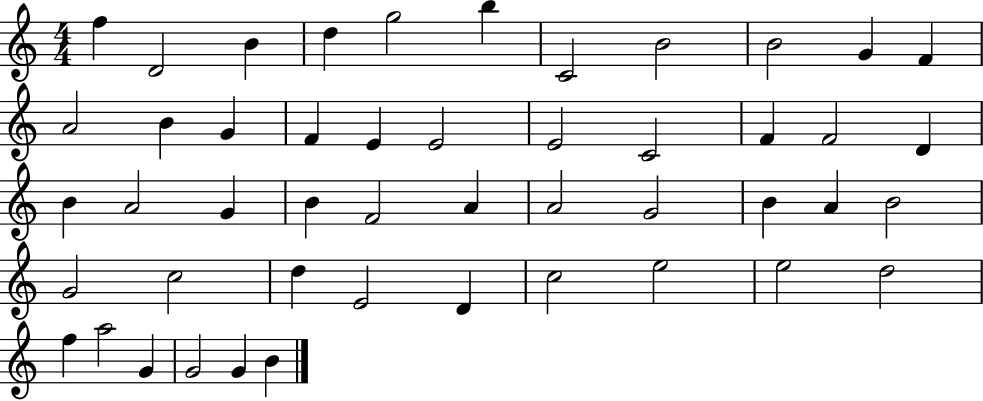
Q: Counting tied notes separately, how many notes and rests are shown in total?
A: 48